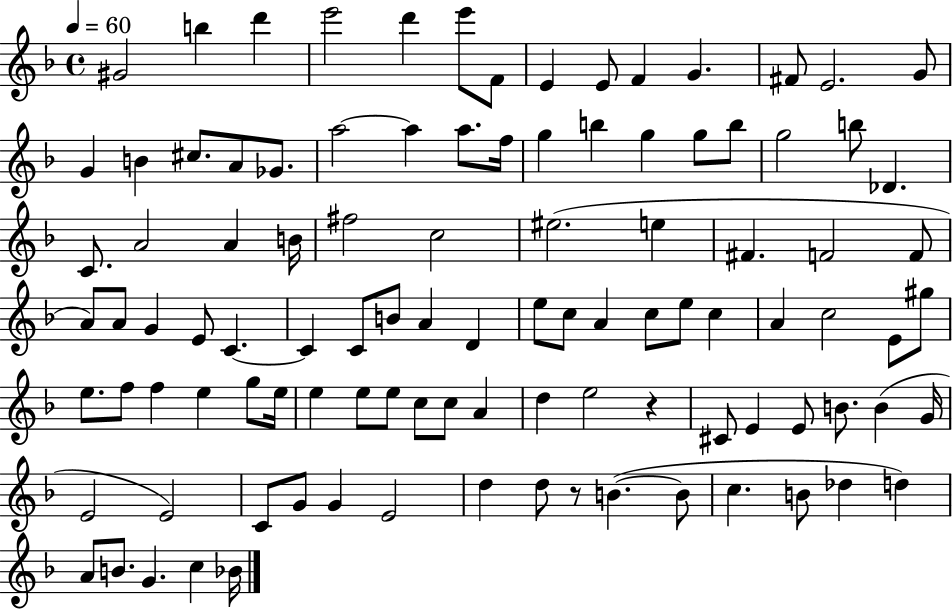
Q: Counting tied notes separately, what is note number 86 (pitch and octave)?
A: G4